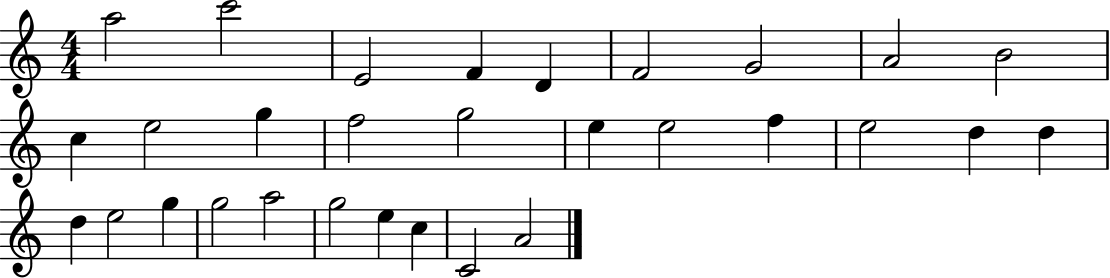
{
  \clef treble
  \numericTimeSignature
  \time 4/4
  \key c \major
  a''2 c'''2 | e'2 f'4 d'4 | f'2 g'2 | a'2 b'2 | \break c''4 e''2 g''4 | f''2 g''2 | e''4 e''2 f''4 | e''2 d''4 d''4 | \break d''4 e''2 g''4 | g''2 a''2 | g''2 e''4 c''4 | c'2 a'2 | \break \bar "|."
}